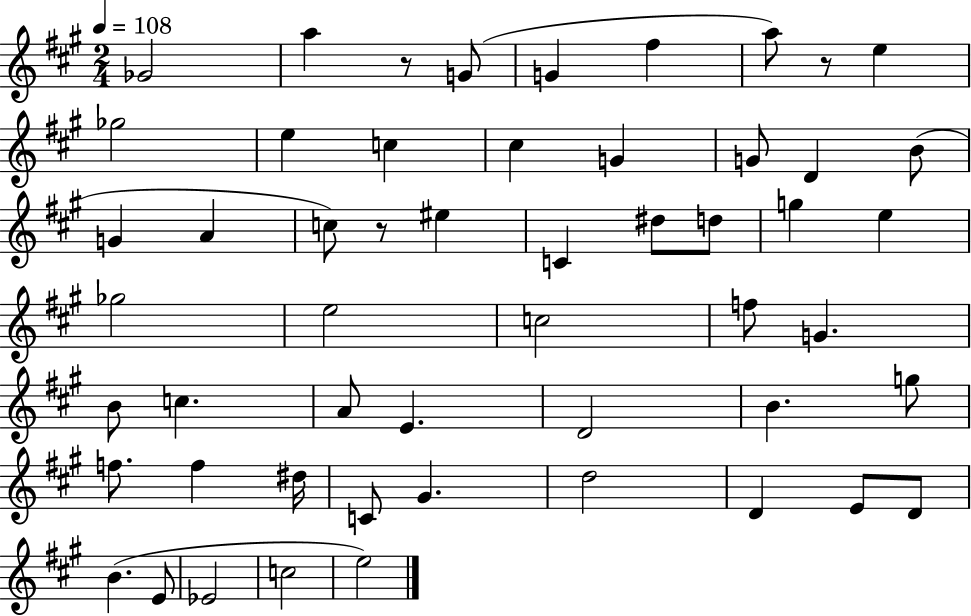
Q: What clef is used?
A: treble